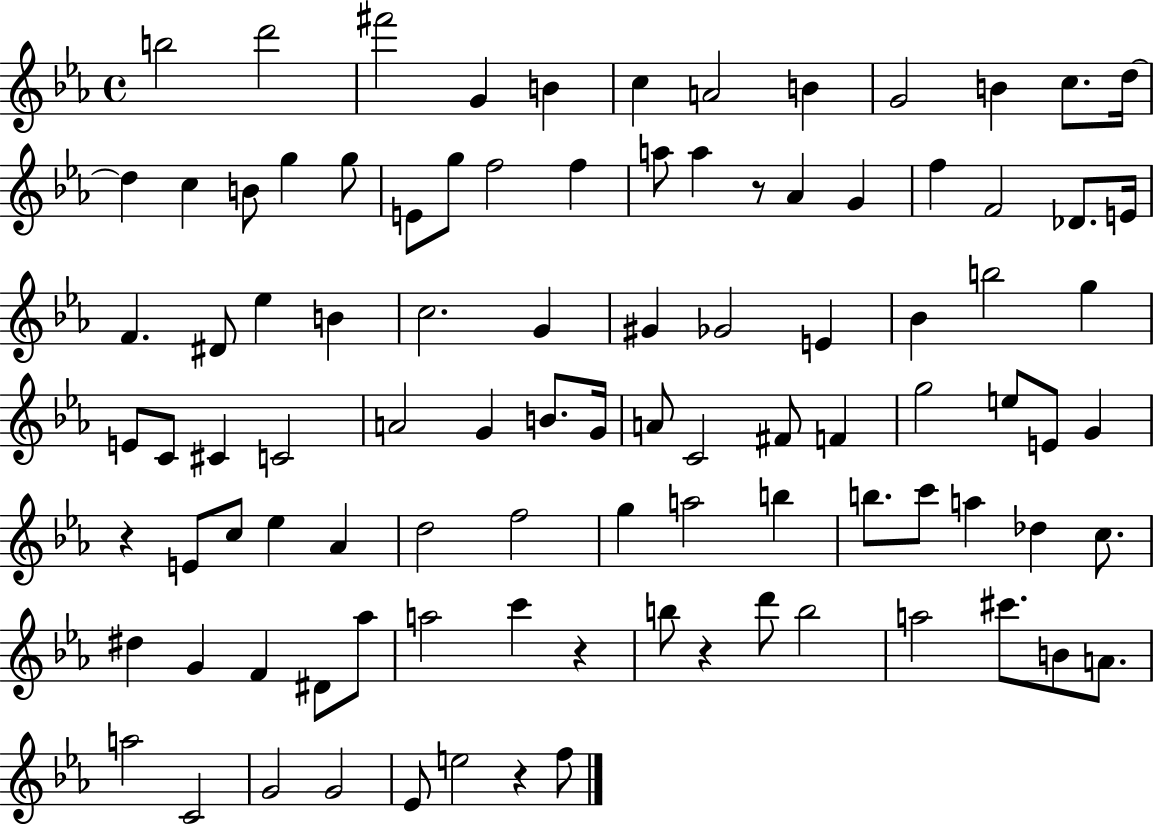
X:1
T:
M:C
L:1/8
K:Eb
=b4 d'4 | ^f'4 G2 =B2 | c2 =A4 =B2 | G4 =B2 c3/2 d/2- |
d2 c2 =B g2 g | =E g f4 f2 | =a =a2 z _A2 G2 | f2 F4 _D3/2 =E/2 |
F3 ^D e2 =B2 | c6 G2 | ^G2 _G4 =E2 | B2 =b4 g2 |
=E C ^C2 =C4 | =A4 G2 =B3/2 G/2 | =A C4 ^F =F2 | g4 =e =E G2 |
z2 =E c _e2 A2 | d4 f4 | g2 =a4 =b2 | =b3/2 c' =a2 _d2 c3/2 |
^d2 G2 F2 ^D a | =a4 c'2 z2 | =b z2 d' =b4 | =a4 ^c'3/2 =B =A3/2 |
=a4 C4 | G4 G4 | E =e4 z2 f |]